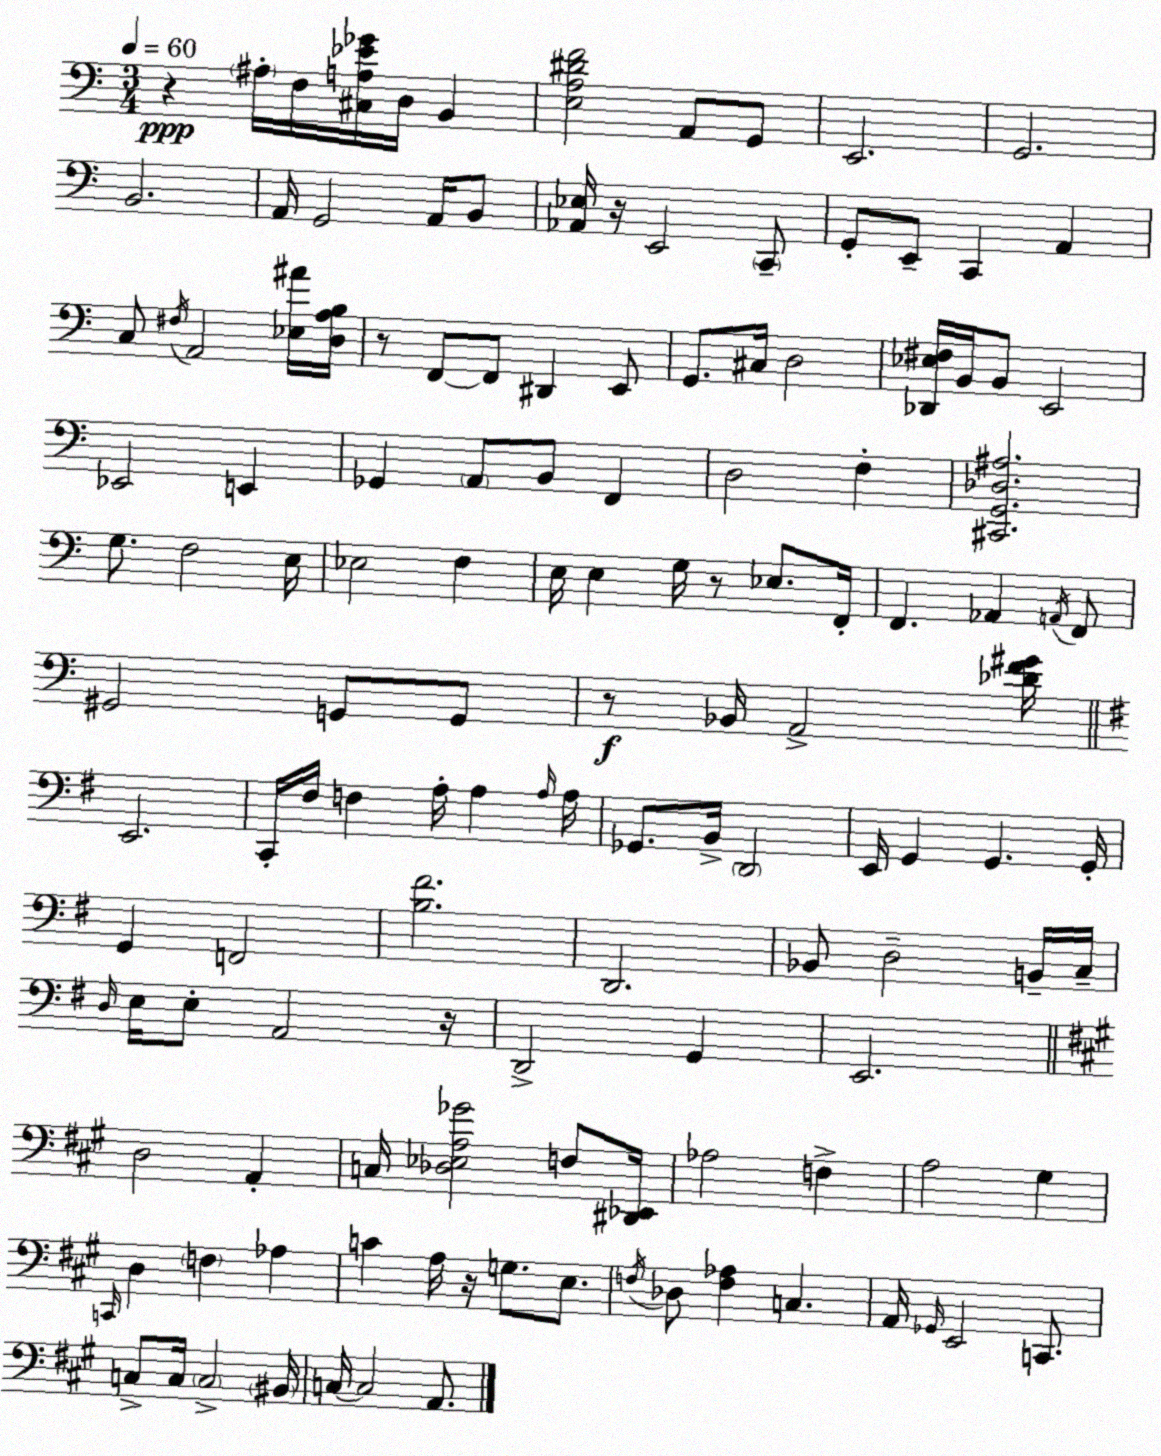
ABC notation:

X:1
T:
M:3/4
L:1/8
Q:1/4=60
K:Am clef=bass
!ppp!z2 .^A,/2 F,/2 [^C,=A,_E_G]/2 D,/2 B,,2 | [E,A,^DF]4 A,, G,, | E,,6 | G,,6 |
B,,6 | A,,/2 G,,4 A,,/2 B,, | [_A,,_E,]/2 z/2 =E,,4 !tenuto!C,, | .G,, !tenuto!E,, C,,2 A,,2 |
C, {/^F,/2} A,,4 [_E,^A]/2 [D,=A,B,]/2 | z F,,- F,, ^D,,2 E,, | G,,3/2 ^C,/2 D,4 | [_D,,_E,^F,]/2 B,,/2 B,, =E,,4 |
_E,,4 =E,,2 | _G,,2 A,, B,, F,,2 | D,4 .F,2 | [^C,,G,,_D,^A,]6 |
G,3/2 F,4 E,/2 | _E,4 F,2 | E,/2 E,2 G,/2 z _E,3/2 .F,,/2 | F,,3 _A,,2 {/=A,,/2} F,, |
^G,,4 =G,, =G,, | !f!z _B,,/2 !accent!A,,4 [_DF^G]/2 ||
K:G clef=bass
E,,6 | .C,,/2 F,/2 =F,2 .A,/2 A,2 {A,/2} A,/2 | _G,,3/2 !accent!B,,/2 D,,4 | E,,/2 G,,2 G,,3 .G,,/2 |
G,,2 =F,,4 | [B,F]6 | D,,6 | _B,, !tenuto!D,4 !tenuto!=B,,/2 !tenuto!C,/2 |
{D,/2} E,/2 .E, A,,4 z/2 | !accent!D,,4 G,,2 | E,,6 ||
K:A clef=bass
D,4 .A,,2 | =C,/2 [_D,_E,A,_G]4 =F, [^D,,_E,,]/2 | _A,4 !accent!=F,2 | A,4 G,2 |
{=C,,/2} D,2 =F,2 _A,2 | =C2 A,/2 z/2 =G,3/2 E,3/2 | {/=F,/2} _D, [=F,_A,]2 =C,3 | A,,/2 {_G,,/2} E,,4 =C,,3/2 |
!accent!=C, =C,/2 !accent!=C,4 ^B,,/2 | =C,/2- =C,4 A,,3/2 |]